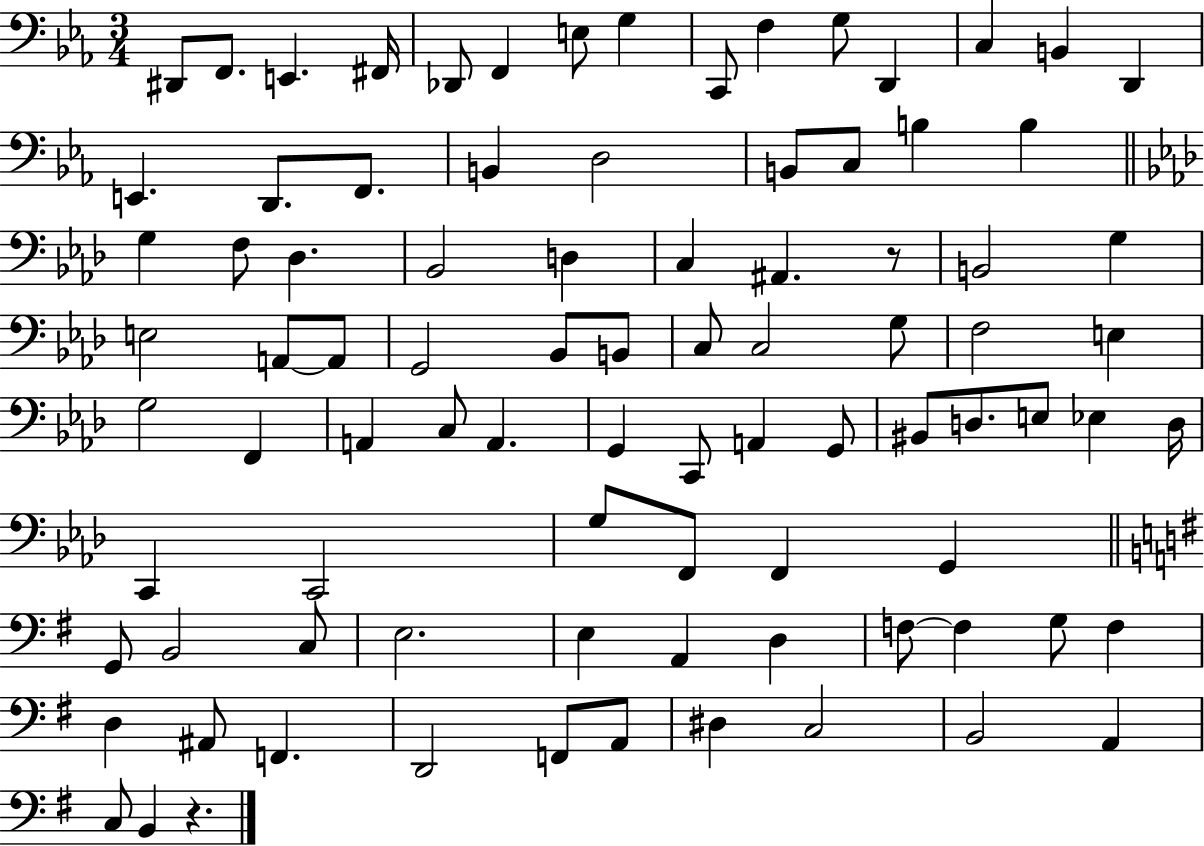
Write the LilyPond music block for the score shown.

{
  \clef bass
  \numericTimeSignature
  \time 3/4
  \key ees \major
  dis,8 f,8. e,4. fis,16 | des,8 f,4 e8 g4 | c,8 f4 g8 d,4 | c4 b,4 d,4 | \break e,4. d,8. f,8. | b,4 d2 | b,8 c8 b4 b4 | \bar "||" \break \key aes \major g4 f8 des4. | bes,2 d4 | c4 ais,4. r8 | b,2 g4 | \break e2 a,8~ a,8 | g,2 bes,8 b,8 | c8 c2 g8 | f2 e4 | \break g2 f,4 | a,4 c8 a,4. | g,4 c,8 a,4 g,8 | bis,8 d8. e8 ees4 d16 | \break c,4 c,2 | g8 f,8 f,4 g,4 | \bar "||" \break \key g \major g,8 b,2 c8 | e2. | e4 a,4 d4 | f8~ f4 g8 f4 | \break d4 ais,8 f,4. | d,2 f,8 a,8 | dis4 c2 | b,2 a,4 | \break c8 b,4 r4. | \bar "|."
}